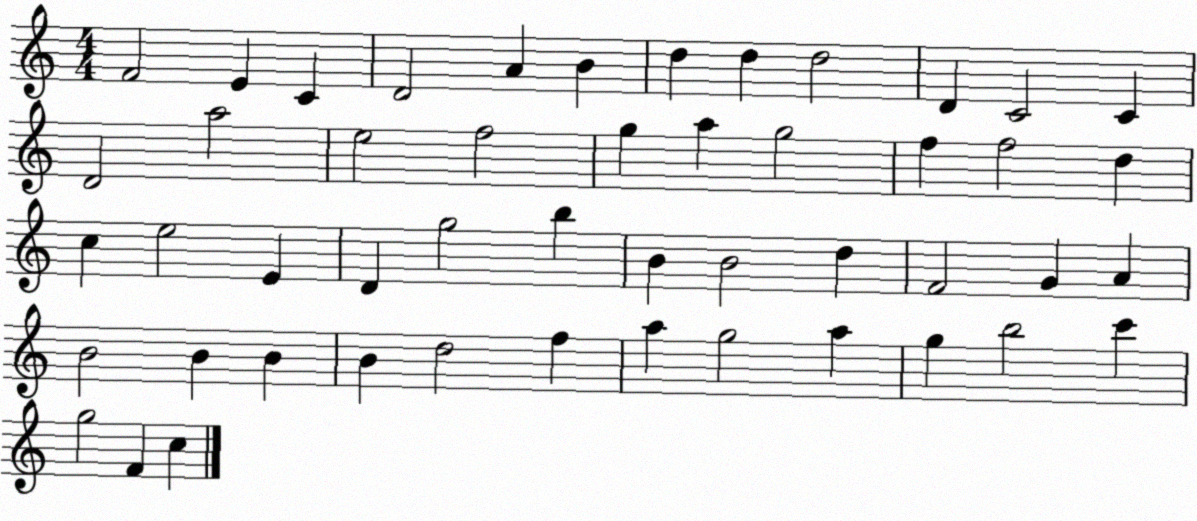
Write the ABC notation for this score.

X:1
T:
M:4/4
L:1/8
K:C
F4 E2 C2 | D4 A2 B2 | d2 d2 d4 | D2 C4 C2 |
D4 a4 | e4 f4 | g2 a2 g4 | f2 f4 d2 |
c2 e4 E2 | D2 g4 b2 | B2 B4 d2 | F4 G2 A2 |
B4 B2 B2 | B2 d4 f2 | a2 g4 a2 | g2 b4 c'2 |
g4 F2 c2 |]